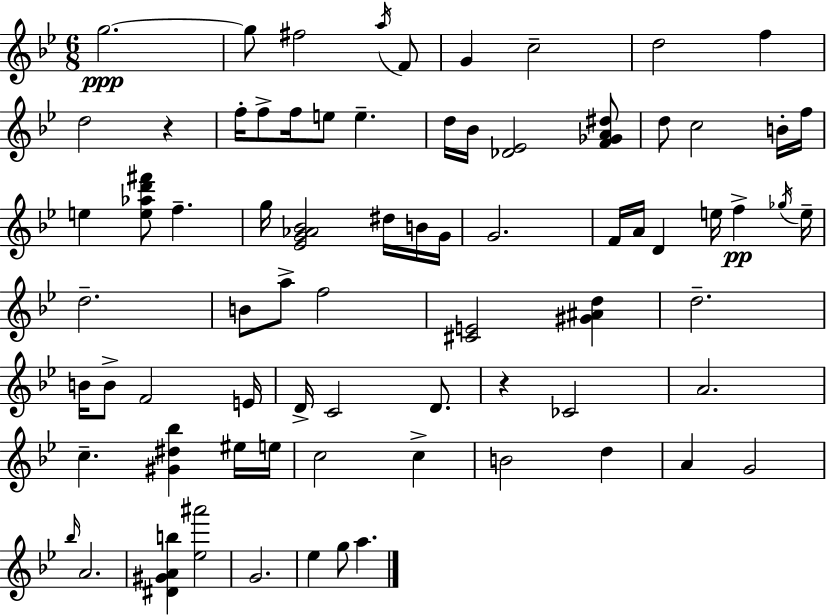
{
  \clef treble
  \numericTimeSignature
  \time 6/8
  \key g \minor
  g''2.~\ppp | g''8 fis''2 \acciaccatura { a''16 } f'8 | g'4 c''2-- | d''2 f''4 | \break d''2 r4 | f''16-. f''8-> f''16 e''8 e''4.-- | d''16 bes'16 <des' ees'>2 <f' ges' a' dis''>8 | d''8 c''2 b'16-. f''16 | \break e''4 <e'' aes'' d''' fis'''>8 f''4.-- | g''16 <ees' g' aes' bes'>2 dis''16 b'16 g'16 | g'2. | f'16 a'16 d'4 e''16 f''4->\pp \acciaccatura { ges''16 } e''16-- | \break d''2.-- | b'8 a''8-> f''2 | <cis' e'>2 <gis' ais' d''>4 | d''2.-- | \break b'16 b'8-> f'2 e'16 | d'16-> c'2 d'8. | r4 ces'2 | a'2. | \break c''4.-- <gis' dis'' bes''>4 eis''16 e''16 | c''2 c''4-> | b'2 d''4 | a'4 g'2 | \break \grace { bes''16 } a'2. | <dis' gis' a' b''>4 <ees'' ais'''>2 | g'2. | ees''4 g''8 a''4. | \break \bar "|."
}